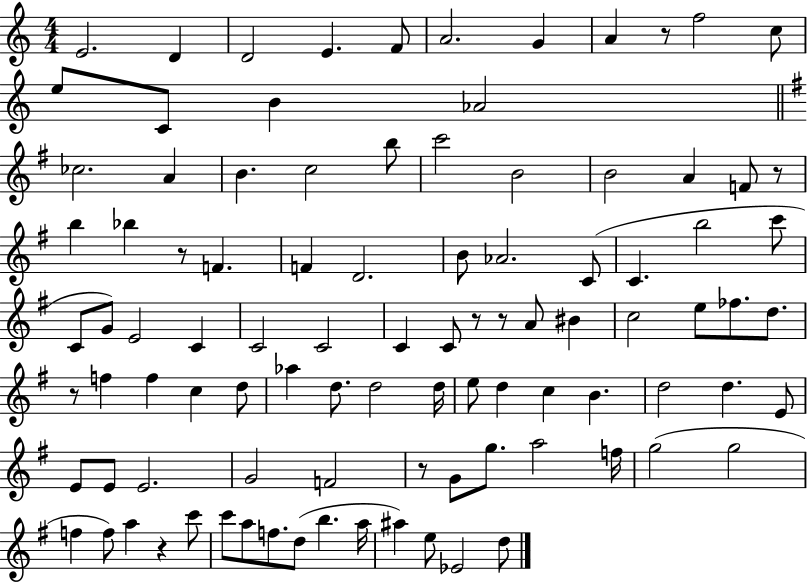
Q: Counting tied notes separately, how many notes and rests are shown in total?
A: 97